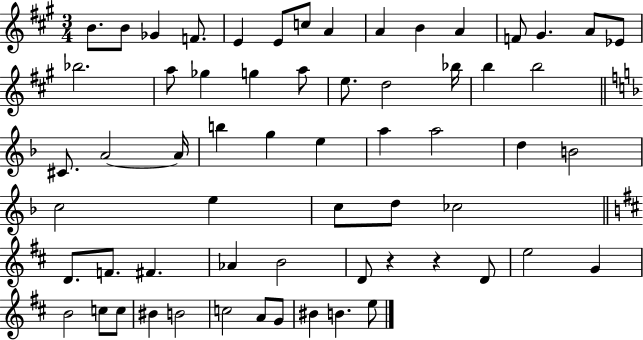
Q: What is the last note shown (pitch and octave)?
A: E5